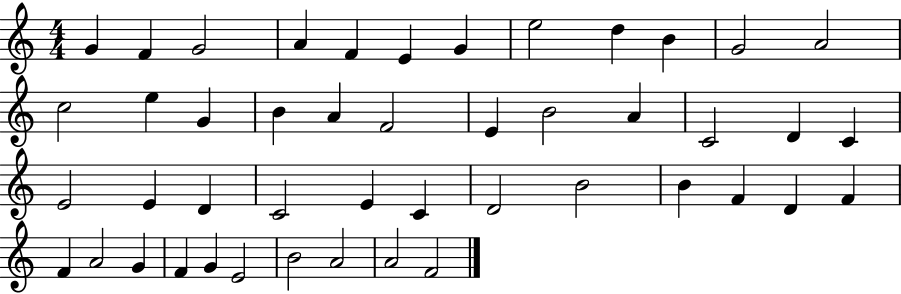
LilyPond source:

{
  \clef treble
  \numericTimeSignature
  \time 4/4
  \key c \major
  g'4 f'4 g'2 | a'4 f'4 e'4 g'4 | e''2 d''4 b'4 | g'2 a'2 | \break c''2 e''4 g'4 | b'4 a'4 f'2 | e'4 b'2 a'4 | c'2 d'4 c'4 | \break e'2 e'4 d'4 | c'2 e'4 c'4 | d'2 b'2 | b'4 f'4 d'4 f'4 | \break f'4 a'2 g'4 | f'4 g'4 e'2 | b'2 a'2 | a'2 f'2 | \break \bar "|."
}